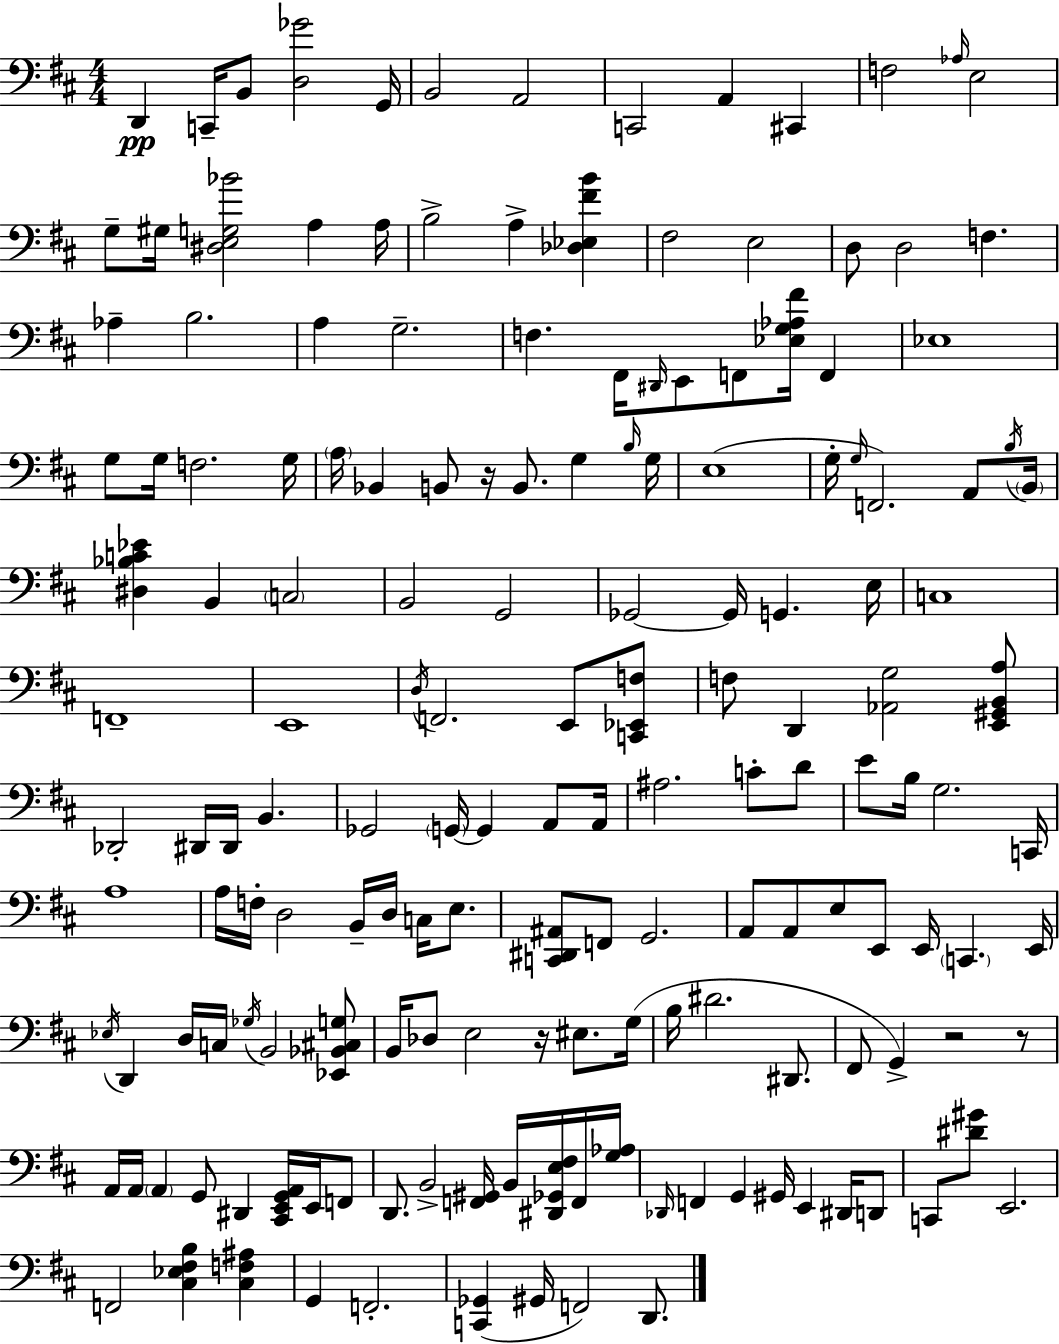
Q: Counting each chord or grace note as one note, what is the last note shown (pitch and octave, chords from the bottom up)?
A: D2